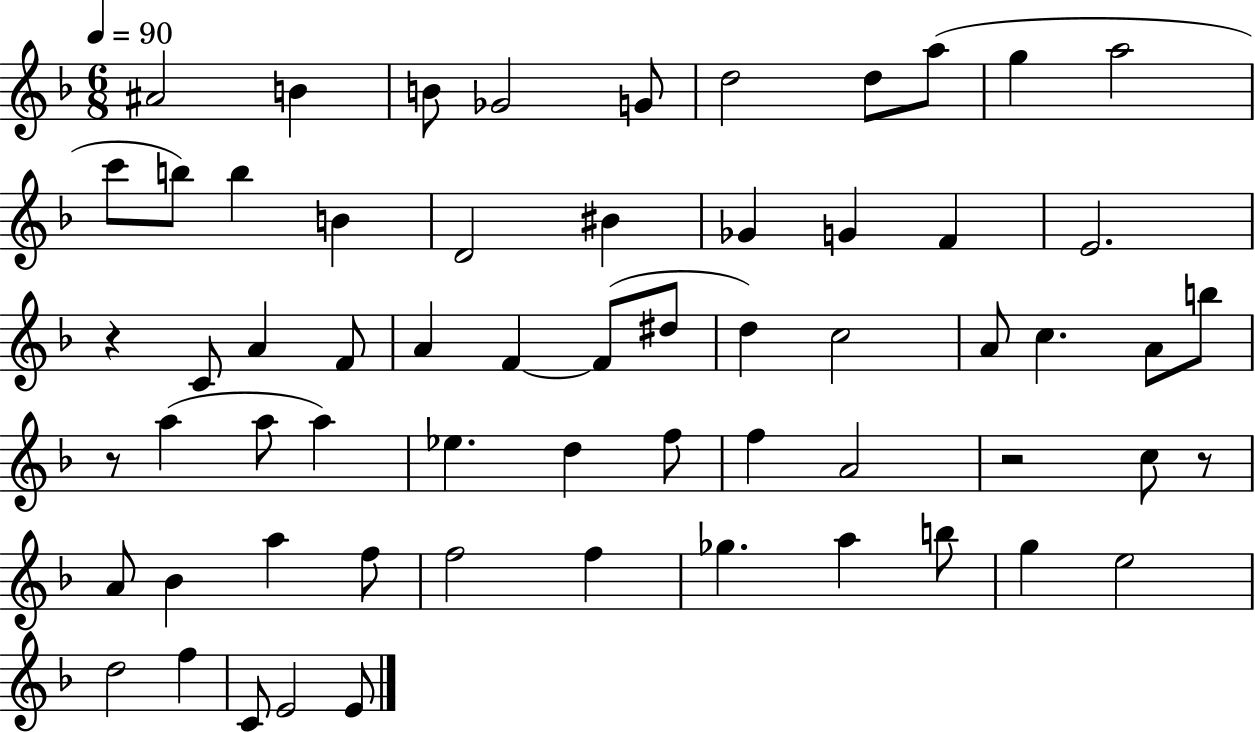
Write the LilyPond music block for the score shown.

{
  \clef treble
  \numericTimeSignature
  \time 6/8
  \key f \major
  \tempo 4 = 90
  ais'2 b'4 | b'8 ges'2 g'8 | d''2 d''8 a''8( | g''4 a''2 | \break c'''8 b''8) b''4 b'4 | d'2 bis'4 | ges'4 g'4 f'4 | e'2. | \break r4 c'8 a'4 f'8 | a'4 f'4~ f'8( dis''8 | d''4) c''2 | a'8 c''4. a'8 b''8 | \break r8 a''4( a''8 a''4) | ees''4. d''4 f''8 | f''4 a'2 | r2 c''8 r8 | \break a'8 bes'4 a''4 f''8 | f''2 f''4 | ges''4. a''4 b''8 | g''4 e''2 | \break d''2 f''4 | c'8 e'2 e'8 | \bar "|."
}